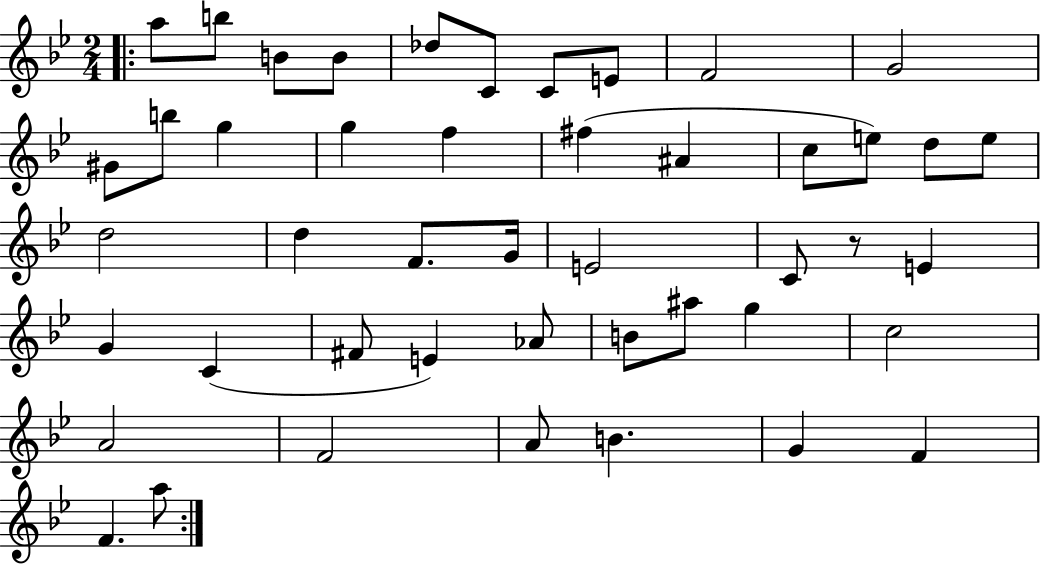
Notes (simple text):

A5/e B5/e B4/e B4/e Db5/e C4/e C4/e E4/e F4/h G4/h G#4/e B5/e G5/q G5/q F5/q F#5/q A#4/q C5/e E5/e D5/e E5/e D5/h D5/q F4/e. G4/s E4/h C4/e R/e E4/q G4/q C4/q F#4/e E4/q Ab4/e B4/e A#5/e G5/q C5/h A4/h F4/h A4/e B4/q. G4/q F4/q F4/q. A5/e